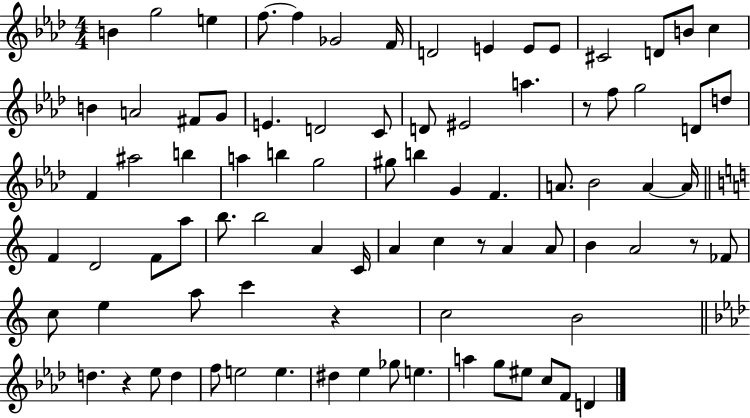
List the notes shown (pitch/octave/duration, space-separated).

B4/q G5/h E5/q F5/e. F5/q Gb4/h F4/s D4/h E4/q E4/e E4/e C#4/h D4/e B4/e C5/q B4/q A4/h F#4/e G4/e E4/q. D4/h C4/e D4/e E#4/h A5/q. R/e F5/e G5/h D4/e D5/e F4/q A#5/h B5/q A5/q B5/q G5/h G#5/e B5/q G4/q F4/q. A4/e. Bb4/h A4/q A4/s F4/q D4/h F4/e A5/e B5/e. B5/h A4/q C4/s A4/q C5/q R/e A4/q A4/e B4/q A4/h R/e Fb4/e C5/e E5/q A5/e C6/q R/q C5/h B4/h D5/q. R/q Eb5/e D5/q F5/e E5/h E5/q. D#5/q Eb5/q Gb5/e E5/q. A5/q G5/e E#5/e C5/e F4/e D4/q